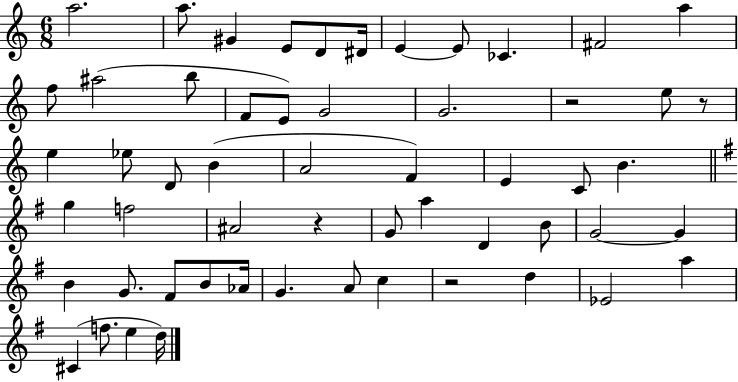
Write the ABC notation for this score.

X:1
T:
M:6/8
L:1/8
K:C
a6 | a3/2 ^G2 E D ^D/2 | E2- E _C3 | ^F4 a2 |
f (^a4 b | F E) G4 | G6 | z4 e z |
e2 _e D (B2 | A4 F2) | E2 C B3 ||
K:G
g2 =f4 | ^A4 z2 | G a2 D2 B | G4- G2 |
B2 G3/2 F B _A/2 | G3 A c2 | z4 d2 | _E4 a2 |
(^C2 =f3/2 e2 d/2) |]